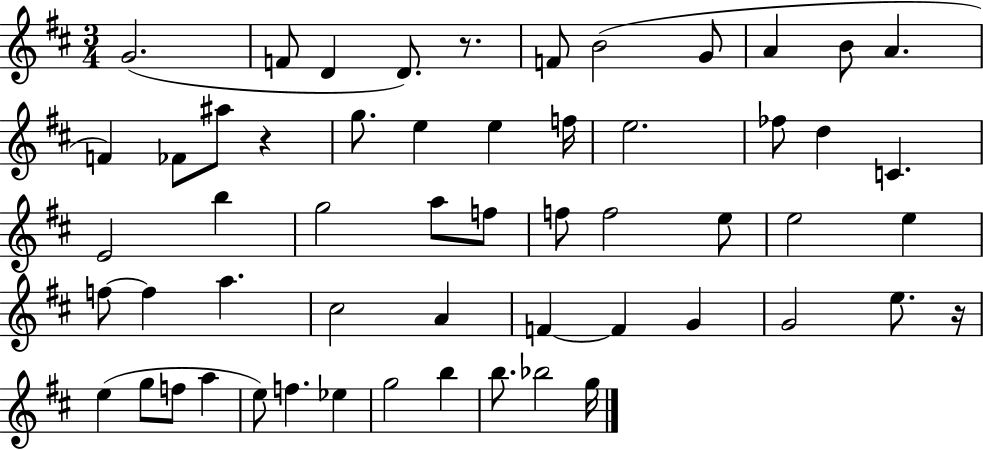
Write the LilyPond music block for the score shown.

{
  \clef treble
  \numericTimeSignature
  \time 3/4
  \key d \major
  g'2.( | f'8 d'4 d'8.) r8. | f'8 b'2( g'8 | a'4 b'8 a'4. | \break f'4) fes'8 ais''8 r4 | g''8. e''4 e''4 f''16 | e''2. | fes''8 d''4 c'4. | \break e'2 b''4 | g''2 a''8 f''8 | f''8 f''2 e''8 | e''2 e''4 | \break f''8~ f''4 a''4. | cis''2 a'4 | f'4~ f'4 g'4 | g'2 e''8. r16 | \break e''4( g''8 f''8 a''4 | e''8) f''4. ees''4 | g''2 b''4 | b''8. bes''2 g''16 | \break \bar "|."
}